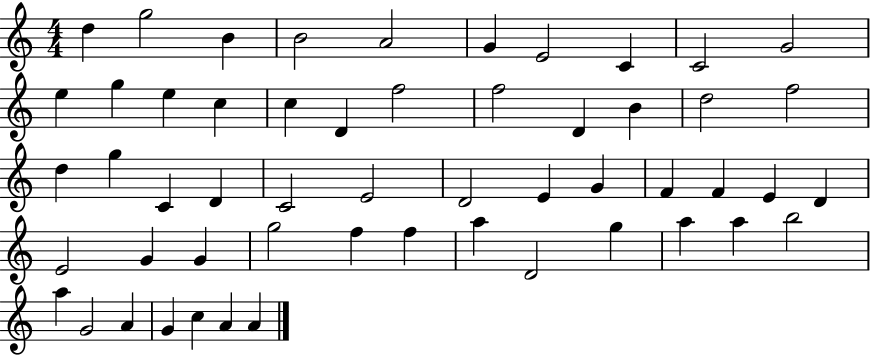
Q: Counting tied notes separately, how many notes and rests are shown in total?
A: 54